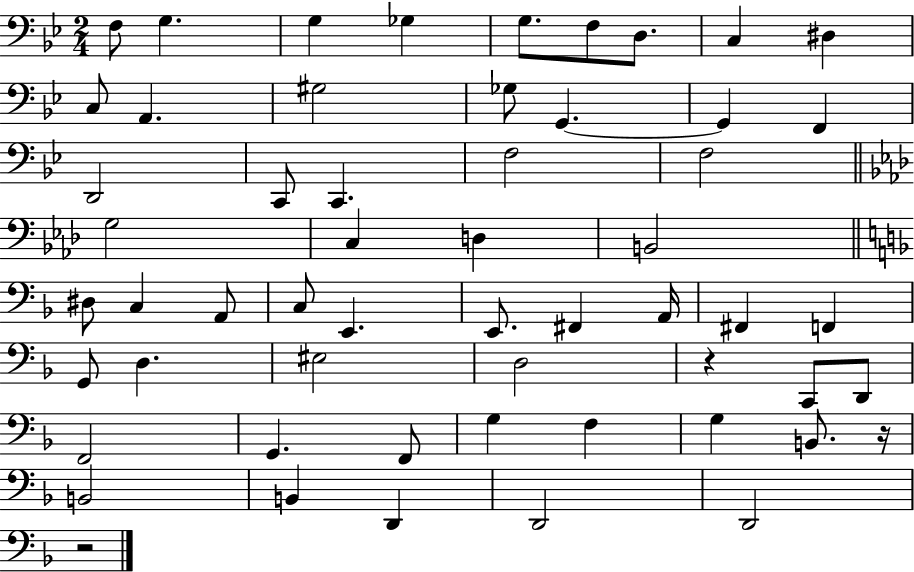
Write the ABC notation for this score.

X:1
T:
M:2/4
L:1/8
K:Bb clef=bass
F, G,3 | G,2 _G,2 | G,3/2 F, D,3/2 | C,2 ^D,2 |
C, A,,3 | ^G,4 | _G, =G,,3- | G,,2 F,,2 |
D,,4 | C,, C,,3 | F,4 | F,4 ||
K:Ab clef=bass
G,4 | C,2 =D,2 | =B,,4 ||
K:F clef=bass
^D, C,2 A,, | C, E,,3 | E,,3/2 ^F,,2 A,,/2 | ^F,,2 =F,,2 |
G,, D,3 | ^E,4 | D,4 | z2 C,, D,, |
F,,4 | G,,3 F,, | G,2 F,2 | G,2 =B,,3/2 z/2 |
=B,,4 | =B,,2 D,,2 | D,,4 | D,,4 |
z4 |]